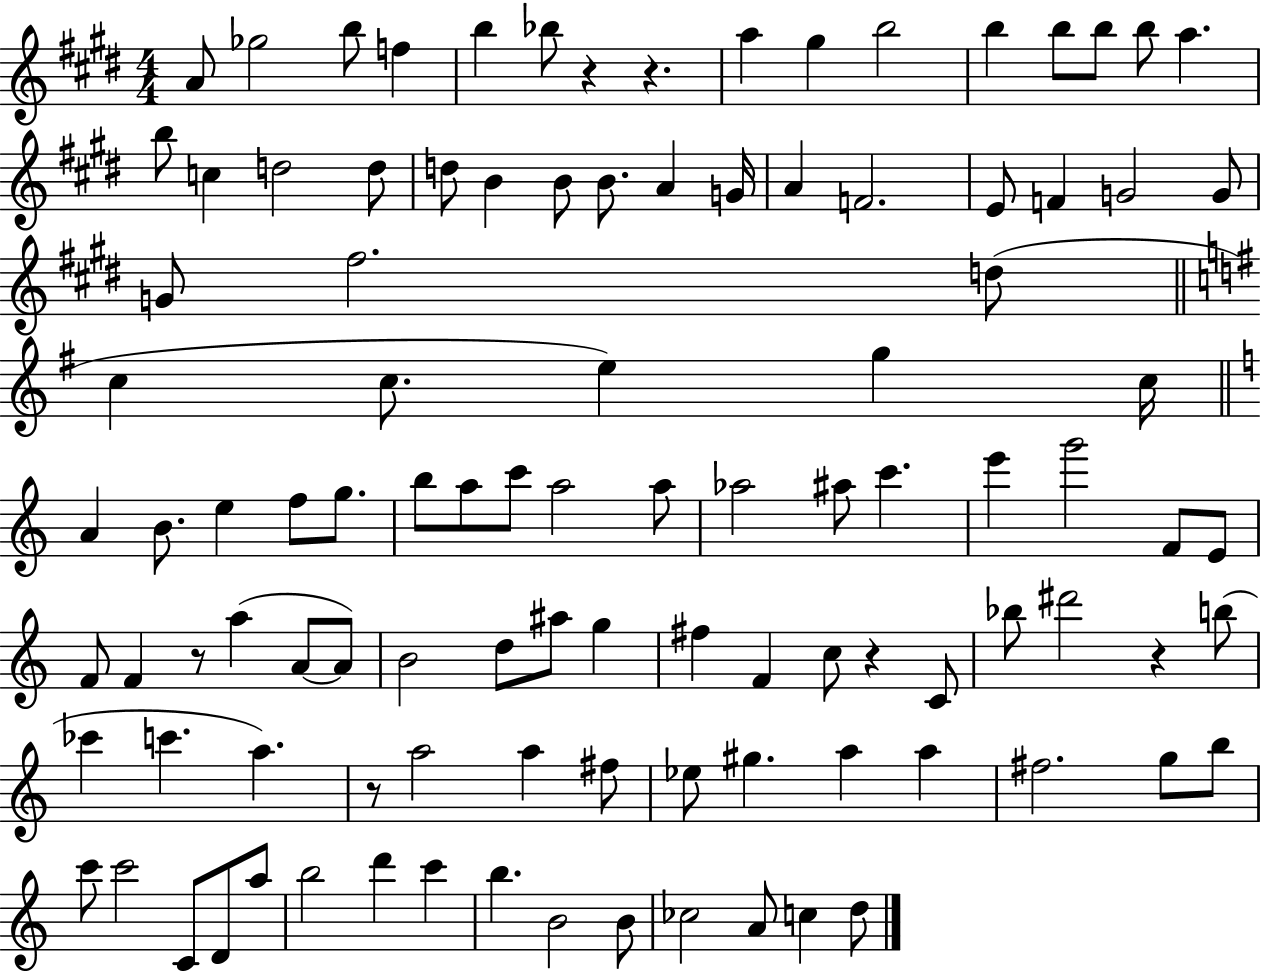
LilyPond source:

{
  \clef treble
  \numericTimeSignature
  \time 4/4
  \key e \major
  a'8 ges''2 b''8 f''4 | b''4 bes''8 r4 r4. | a''4 gis''4 b''2 | b''4 b''8 b''8 b''8 a''4. | \break b''8 c''4 d''2 d''8 | d''8 b'4 b'8 b'8. a'4 g'16 | a'4 f'2. | e'8 f'4 g'2 g'8 | \break g'8 fis''2. d''8( | \bar "||" \break \key e \minor c''4 c''8. e''4) g''4 c''16 | \bar "||" \break \key a \minor a'4 b'8. e''4 f''8 g''8. | b''8 a''8 c'''8 a''2 a''8 | aes''2 ais''8 c'''4. | e'''4 g'''2 f'8 e'8 | \break f'8 f'4 r8 a''4( a'8~ a'8) | b'2 d''8 ais''8 g''4 | fis''4 f'4 c''8 r4 c'8 | bes''8 dis'''2 r4 b''8( | \break ces'''4 c'''4. a''4.) | r8 a''2 a''4 fis''8 | ees''8 gis''4. a''4 a''4 | fis''2. g''8 b''8 | \break c'''8 c'''2 c'8 d'8 a''8 | b''2 d'''4 c'''4 | b''4. b'2 b'8 | ces''2 a'8 c''4 d''8 | \break \bar "|."
}